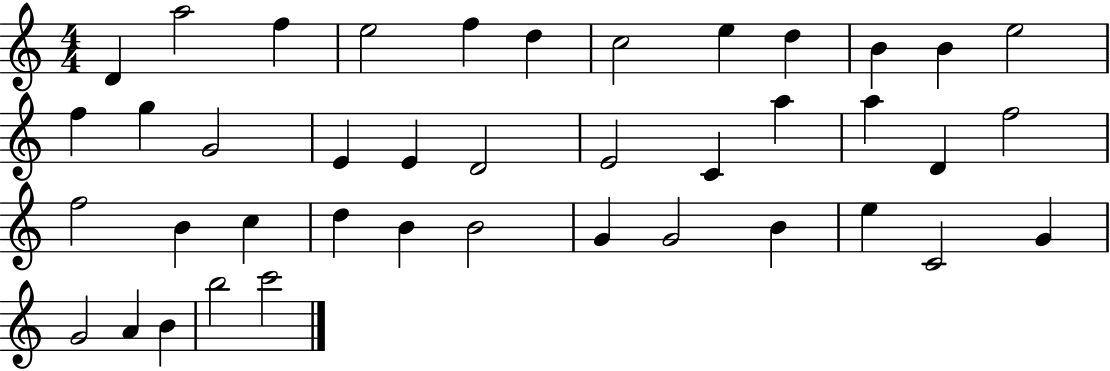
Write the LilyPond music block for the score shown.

{
  \clef treble
  \numericTimeSignature
  \time 4/4
  \key c \major
  d'4 a''2 f''4 | e''2 f''4 d''4 | c''2 e''4 d''4 | b'4 b'4 e''2 | \break f''4 g''4 g'2 | e'4 e'4 d'2 | e'2 c'4 a''4 | a''4 d'4 f''2 | \break f''2 b'4 c''4 | d''4 b'4 b'2 | g'4 g'2 b'4 | e''4 c'2 g'4 | \break g'2 a'4 b'4 | b''2 c'''2 | \bar "|."
}